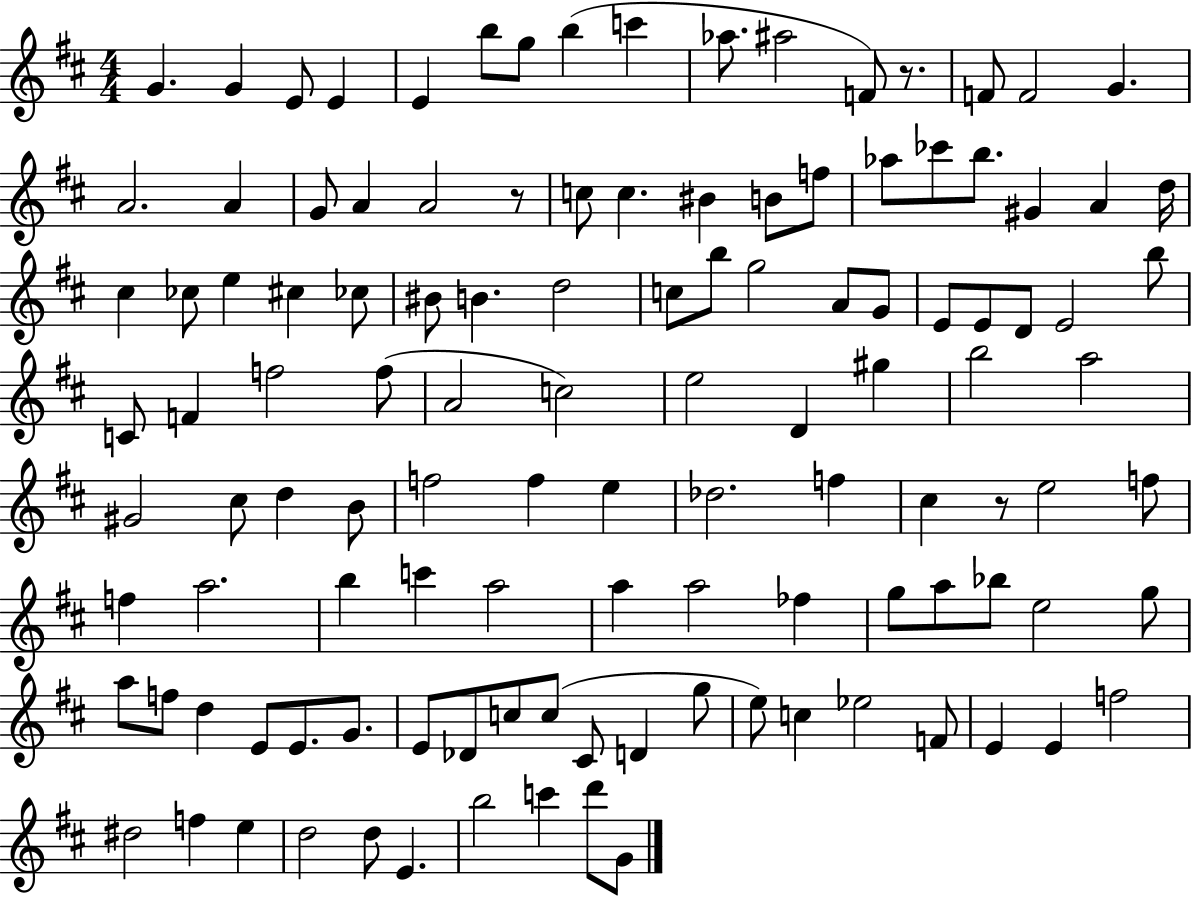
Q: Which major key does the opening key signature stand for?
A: D major